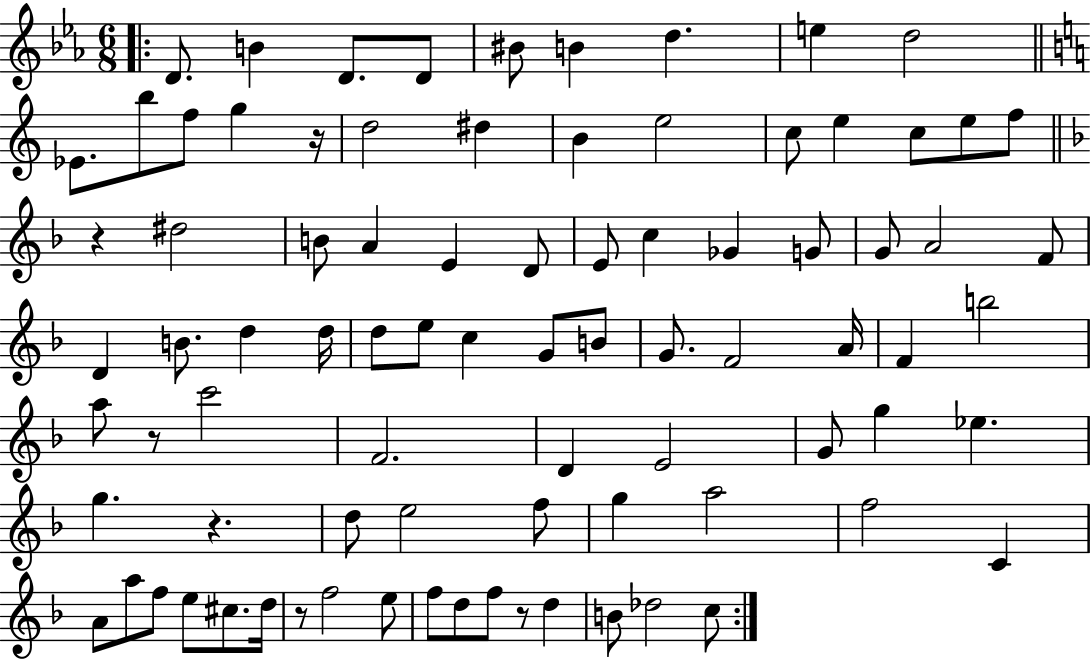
X:1
T:
M:6/8
L:1/8
K:Eb
|: D3/2 =B2 D3/2 D | ^B =B2 d3 | =e2 d4 ||
K:C
_E3/2 b f g2 z/2 | d4 ^d2 | B2 e4 | c e2 c e f ||
K:Dm
z2 ^d4 | =B A2 E2 D | E c2 _G2 =G | G A4 F |
D2 =B3/2 d2 d/2 | d e c2 G =B | G3/2 F4 A/2 | F2 =b4 |
a z c'4 | F6 | D2 E4 | G g2 _e3 |
g3 z3 | d e4 f | g2 a4 | f4 C2 |
A a f e ^c3/2 d/2 | z f4 e | f d f z d2 | =B _d4 c :|